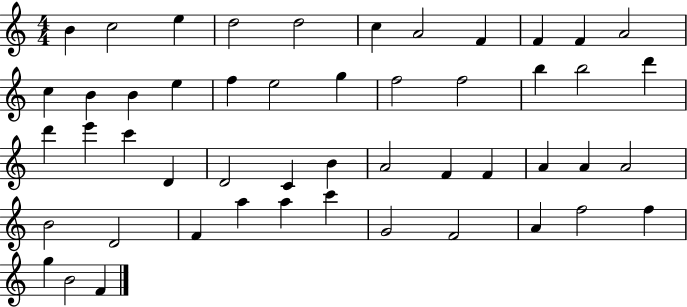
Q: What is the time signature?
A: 4/4